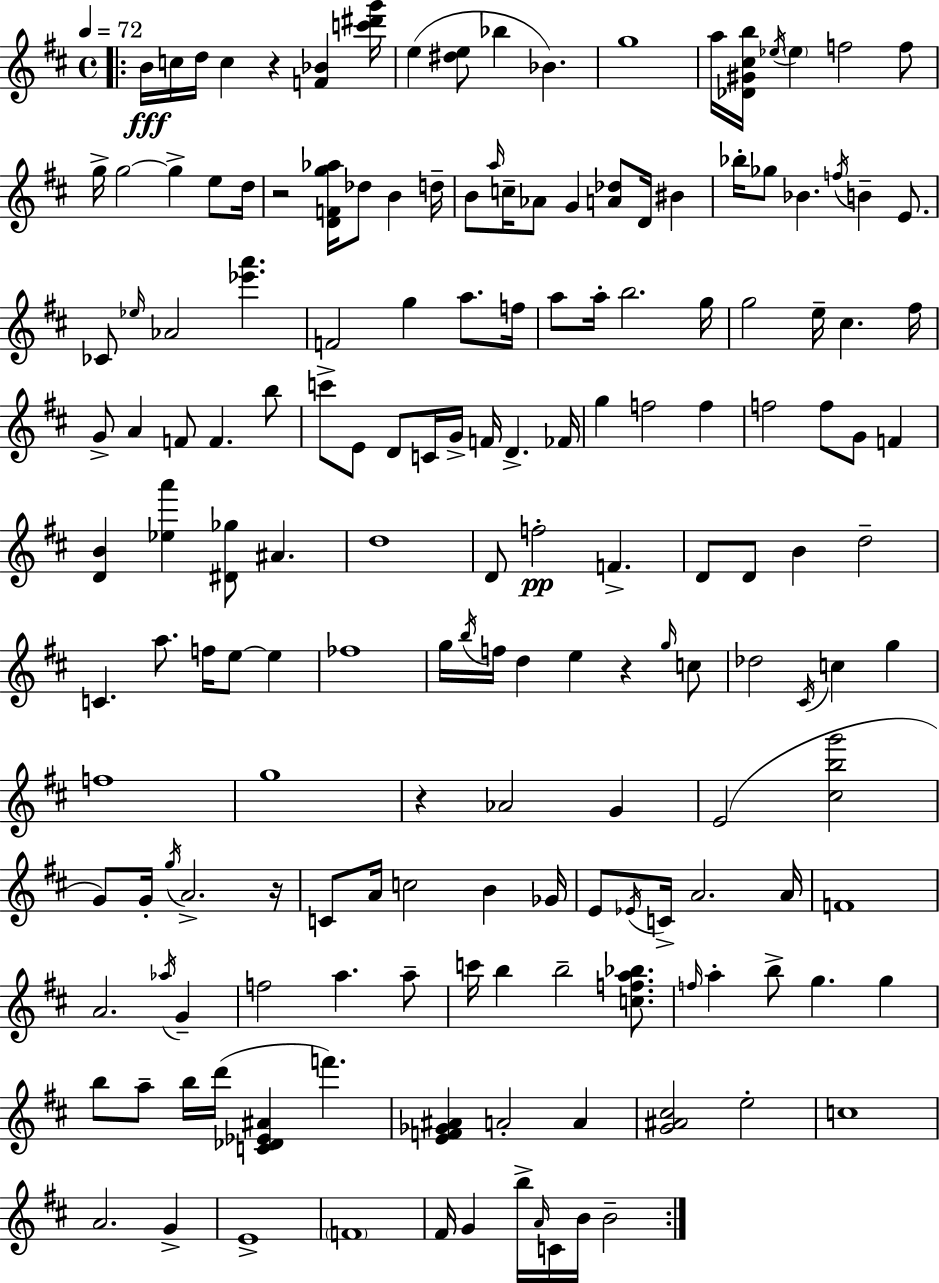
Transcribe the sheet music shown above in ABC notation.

X:1
T:
M:C
L:1/8
Q:1/4=72
K:D
|: !fff!B/2 =c/2 d/2 =c2 z2 [=F_B]2 [=c'^d'g']/2 | (e2 [^de] _b2 _B3) | g8 | a/2 [_D^Gcb]/2 {/_e/2} _e2 =f4 =f |
!accent!g/2 g4- !accent!g2 e d/2 | z4 [D=Fg_a]/2 _d B2 !tenuto!=d/2 | B {a/2} !tenuto!=c/2 _A G2 [=A_d] =D/2 ^B2 | ._b/2 _g _B3 {/=f/2} !tenuto!=B2 E3/2 |
_C {_e/2} _A4 [_e'=a']3 | =F4 g2 a3/2 =f/2 | a .a/2 b6 g/2 | g4 !tenuto!e/2 c3 f/2 |
!accent!G A2 =F =F3 b | !accent!=c' E D =C/2 !accent!G/2 =F/2 !accent!D3 _F/2 | g2 =f4 =f2 | =f4 =f G =F2 |
[DB]2 [_ea']2 [^D_g] ^A3 | d8 | D !pp!.=f4 !accent!=F3 | D D B2 !tenuto!d4 |
=C3 a3/2 =f/2 e- e2 | _f8 | g/2 {/b/2} =f/2 d2 e2 z2 {g/2} =c | _d4 {/C/2} =c2 g2 |
=f8 | g8 | z2 _A4 G2 | (E4 [cbg']4 |
G) .G/2 {/g/2} !accent!A6 z/2 | =C A/2 =c4 B2 _G/2 | E {/_E/2} !accent!=C/2 A6 A/2 | =F8 |
A6 {/_a/2} !tenuto!G2 | =f4 a3 !tenuto!a | =c'/2 b2 !tenuto!b4 [=c=fa_b]3/2 | {=f/2} .a2 !accent!b g3 g2 |
b !tenuto!a b/2 (d'/2 [=C_D_E^A]2 =f'3) | [E=F_G^A]2 .=A4 =A2 | [G^Ac]4 .e4 | =c8 |
A6 !accent!G2 | !accent!E8 | =F8 | F/2 G2 !accent!b/2 {A/2} =C/2 B/2 !tenuto!B4 :|